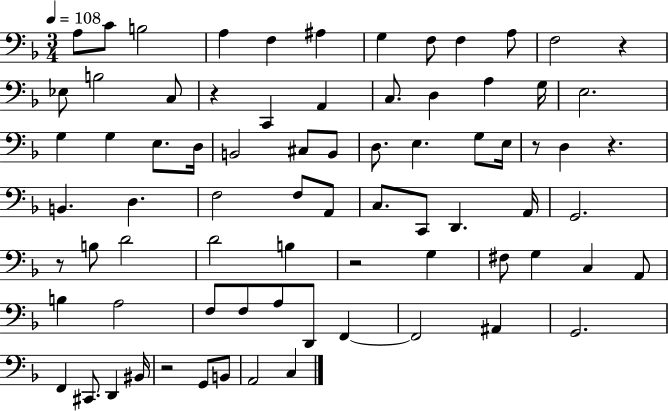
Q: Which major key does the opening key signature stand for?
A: F major